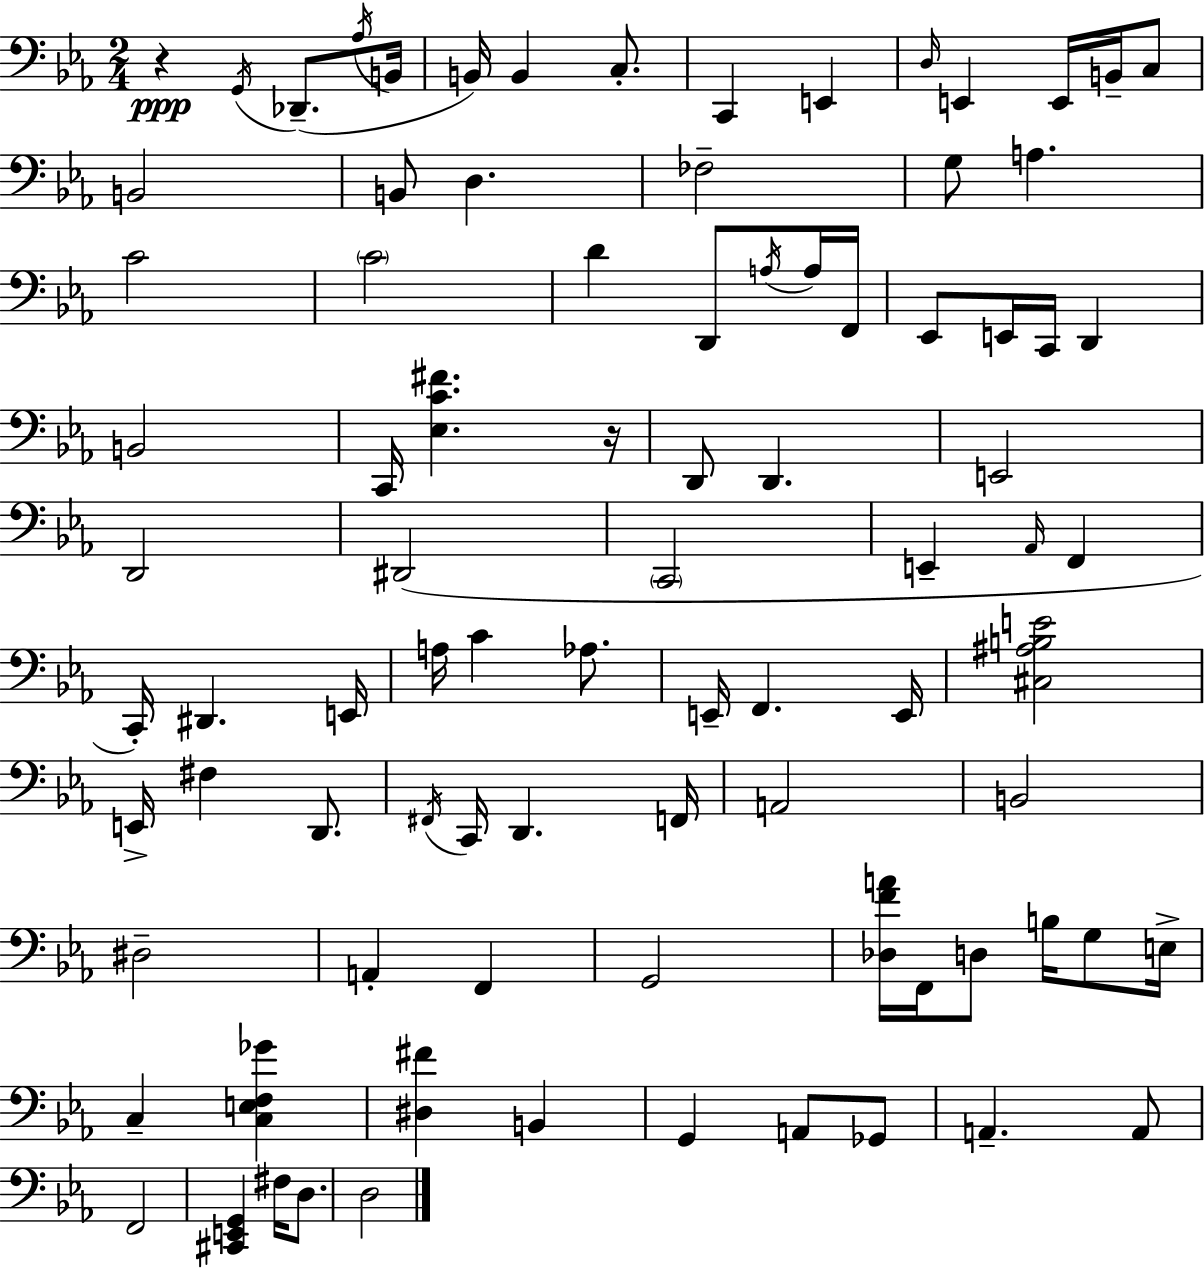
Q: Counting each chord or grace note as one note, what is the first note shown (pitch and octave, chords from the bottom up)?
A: G2